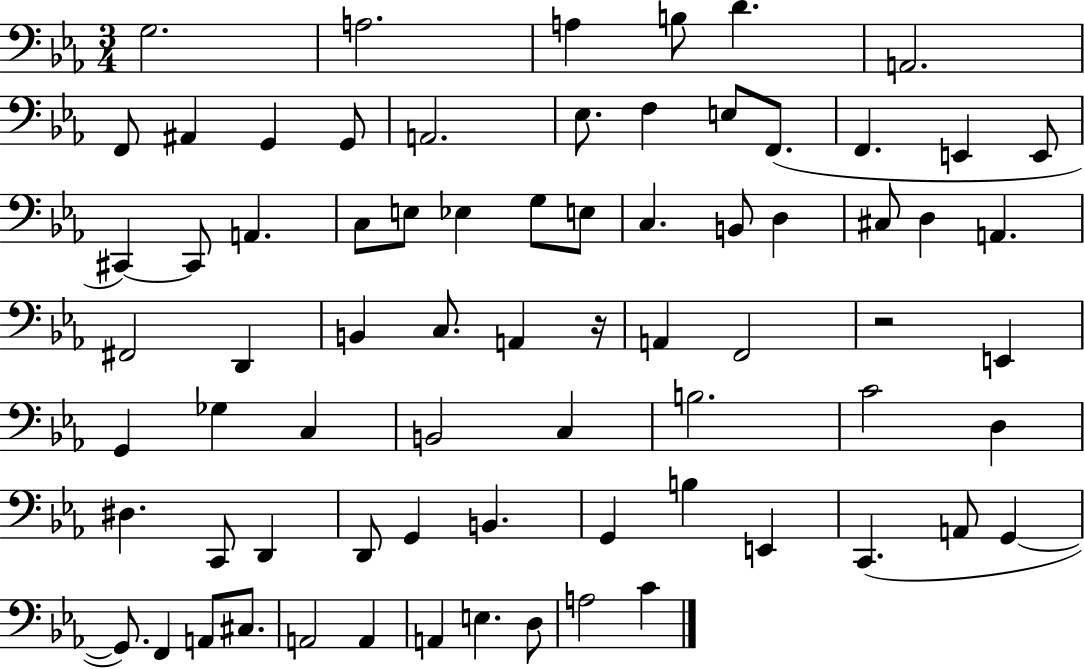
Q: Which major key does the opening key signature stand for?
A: Eb major